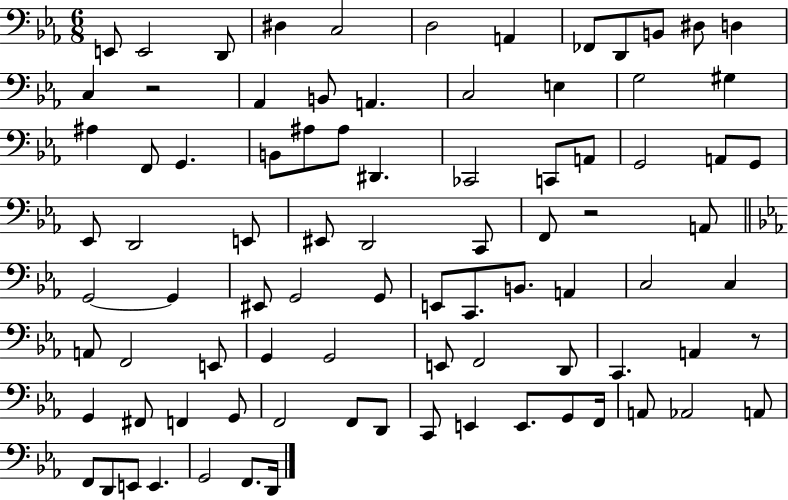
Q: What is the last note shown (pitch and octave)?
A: D2